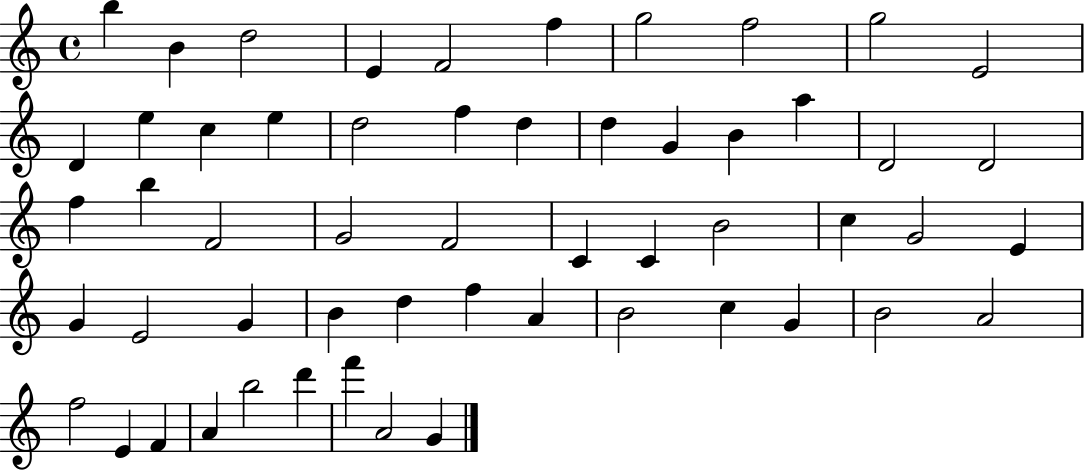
{
  \clef treble
  \time 4/4
  \defaultTimeSignature
  \key c \major
  b''4 b'4 d''2 | e'4 f'2 f''4 | g''2 f''2 | g''2 e'2 | \break d'4 e''4 c''4 e''4 | d''2 f''4 d''4 | d''4 g'4 b'4 a''4 | d'2 d'2 | \break f''4 b''4 f'2 | g'2 f'2 | c'4 c'4 b'2 | c''4 g'2 e'4 | \break g'4 e'2 g'4 | b'4 d''4 f''4 a'4 | b'2 c''4 g'4 | b'2 a'2 | \break f''2 e'4 f'4 | a'4 b''2 d'''4 | f'''4 a'2 g'4 | \bar "|."
}